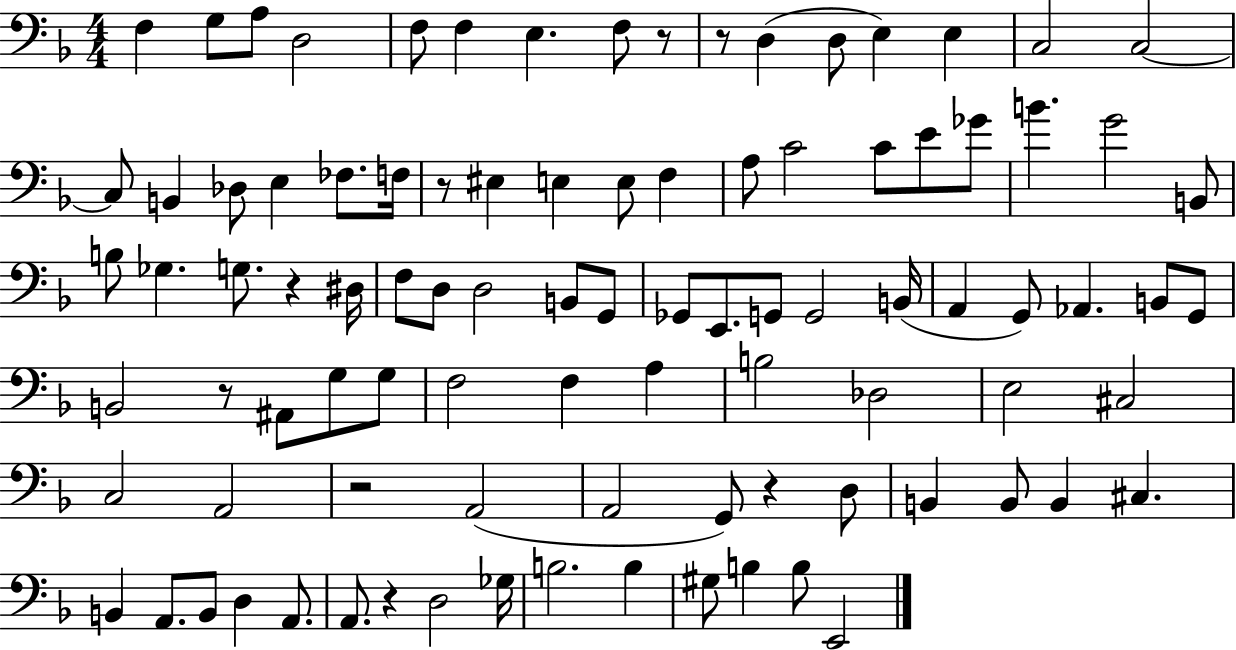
X:1
T:
M:4/4
L:1/8
K:F clef=bass
F,2 G, A, D,4 | F, F,2 E,3 F, z | z (D,2 D, E,2) E,2 | C,4 C,4- |
C, =B,,2 _D, E,2 _F,3/2 =F,/2 | z ^E,2 =E,2 =E, F,2 | A, C4 C E _G | =B3 G4 =B,, |
=B, _G,3 =G,3/2 z2 ^D,/2 | F, D, D,4 =B,, G,, | _G,, E,,3/2 =G,, =G,,4 (=B,,/2 | A,,2 G,,) _A,,3 =B,, G,, |
=B,,4 z ^A,, G, G, | F,4 F,2 A,2 | =B,4 _D,4 | E,4 ^C,4 |
C,4 A,,4 | z4 (A,,4 | A,,4 G,,) z2 D, | =B,,2 =B,, =B,,2 ^C,3 |
=B,,2 A,,3/2 =B,, D,2 A,,3/2 | A,,3/2 z2 D,4 _G,/2 | =B,6 =B,2 | ^G, =B,2 =B, E,,4 |]